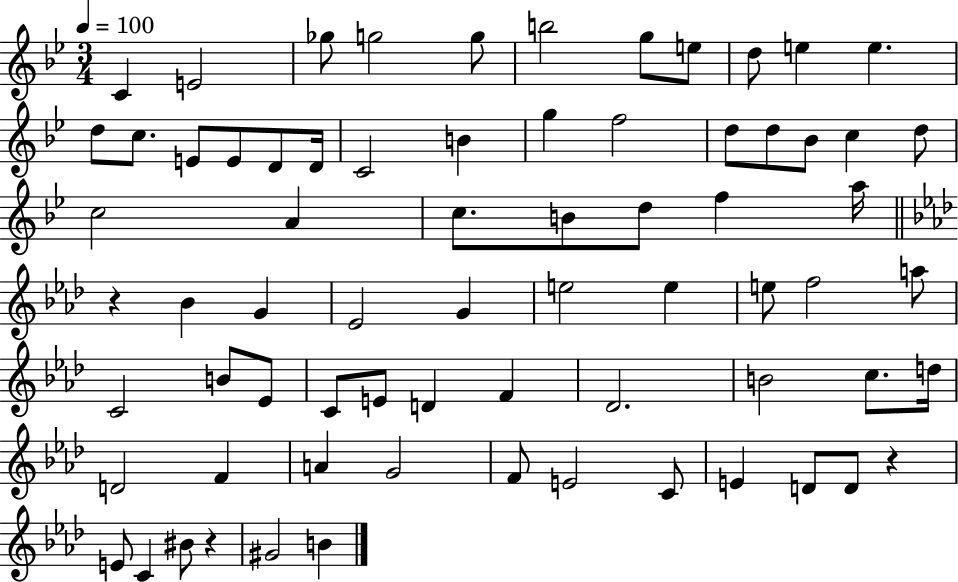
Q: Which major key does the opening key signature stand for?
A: Bb major